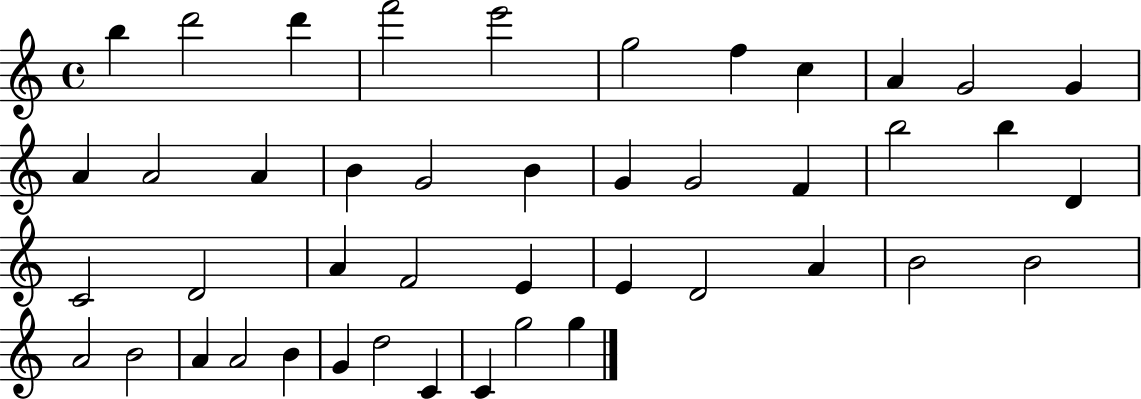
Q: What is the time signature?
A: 4/4